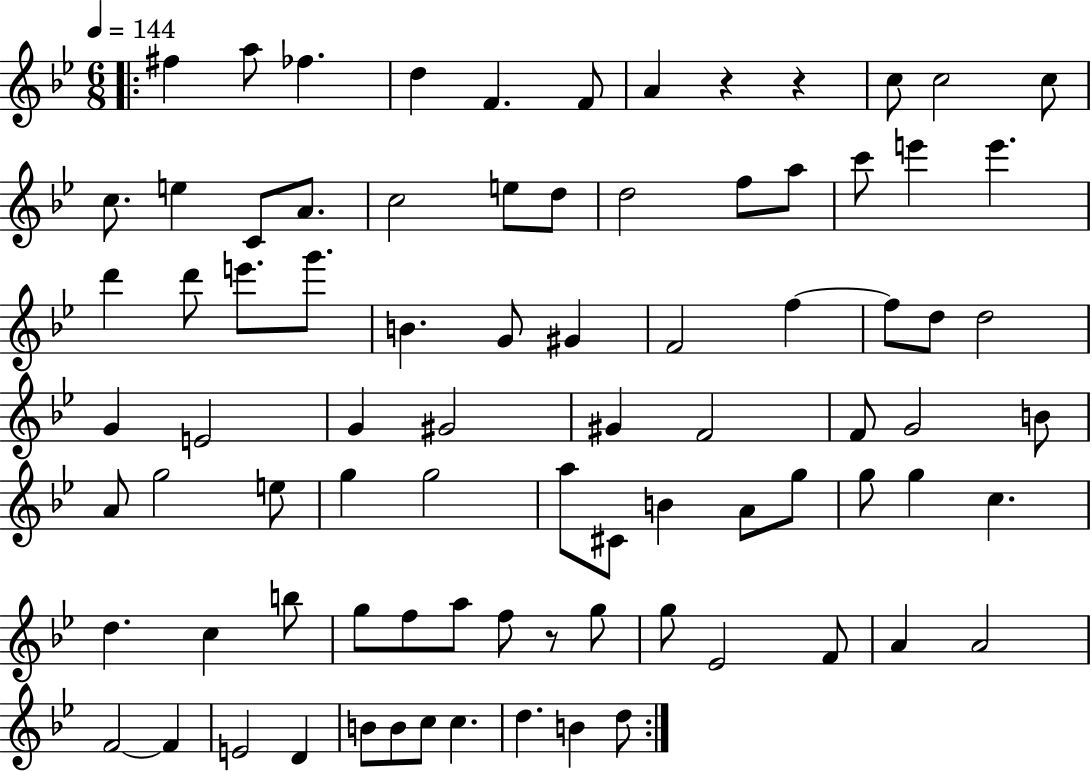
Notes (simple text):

F#5/q A5/e Fb5/q. D5/q F4/q. F4/e A4/q R/q R/q C5/e C5/h C5/e C5/e. E5/q C4/e A4/e. C5/h E5/e D5/e D5/h F5/e A5/e C6/e E6/q E6/q. D6/q D6/e E6/e. G6/e. B4/q. G4/e G#4/q F4/h F5/q F5/e D5/e D5/h G4/q E4/h G4/q G#4/h G#4/q F4/h F4/e G4/h B4/e A4/e G5/h E5/e G5/q G5/h A5/e C#4/e B4/q A4/e G5/e G5/e G5/q C5/q. D5/q. C5/q B5/e G5/e F5/e A5/e F5/e R/e G5/e G5/e Eb4/h F4/e A4/q A4/h F4/h F4/q E4/h D4/q B4/e B4/e C5/e C5/q. D5/q. B4/q D5/e